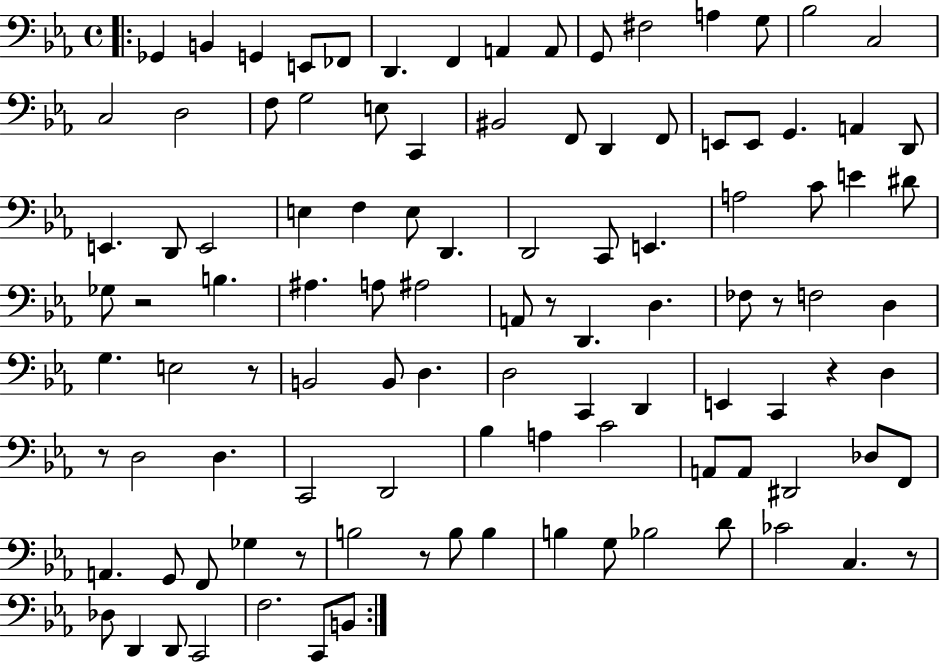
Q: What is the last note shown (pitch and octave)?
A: B2